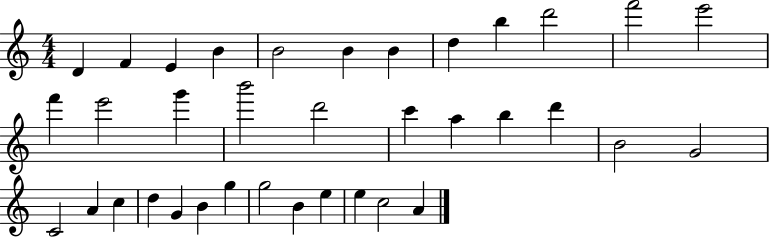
{
  \clef treble
  \numericTimeSignature
  \time 4/4
  \key c \major
  d'4 f'4 e'4 b'4 | b'2 b'4 b'4 | d''4 b''4 d'''2 | f'''2 e'''2 | \break f'''4 e'''2 g'''4 | b'''2 d'''2 | c'''4 a''4 b''4 d'''4 | b'2 g'2 | \break c'2 a'4 c''4 | d''4 g'4 b'4 g''4 | g''2 b'4 e''4 | e''4 c''2 a'4 | \break \bar "|."
}